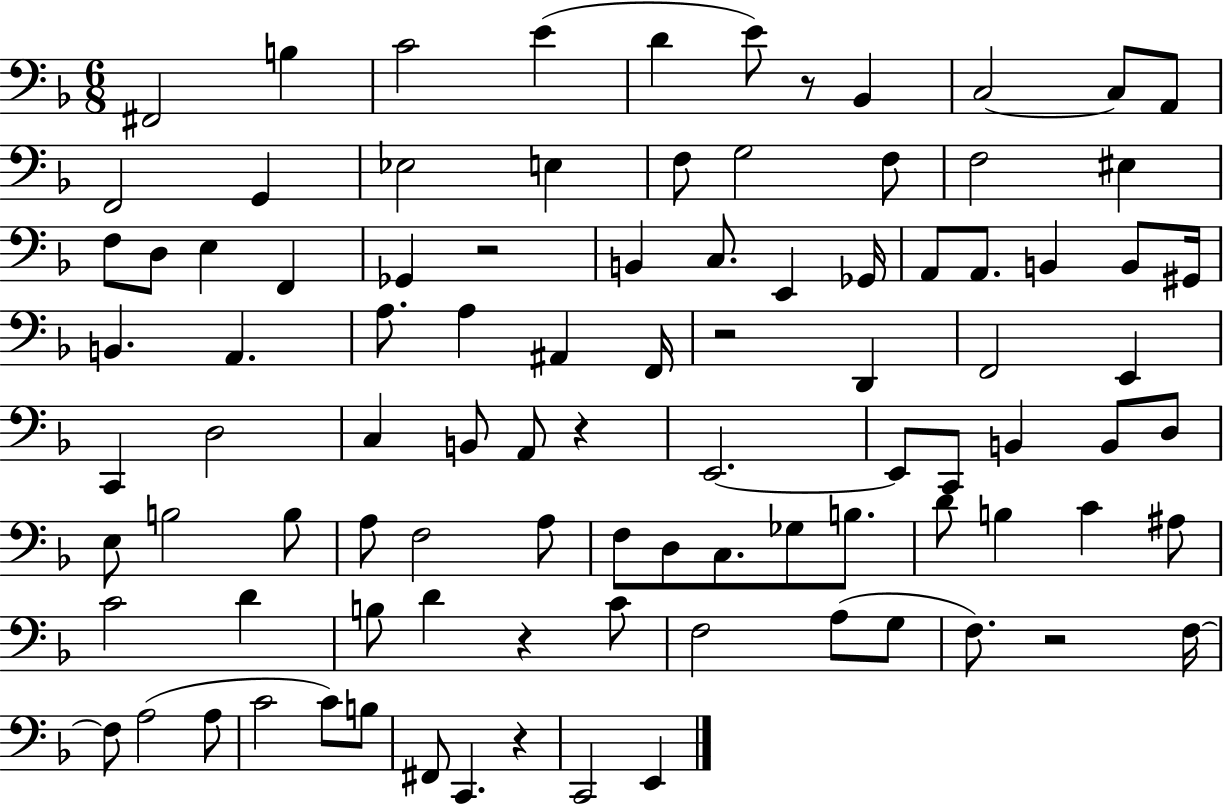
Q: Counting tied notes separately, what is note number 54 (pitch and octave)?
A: E3